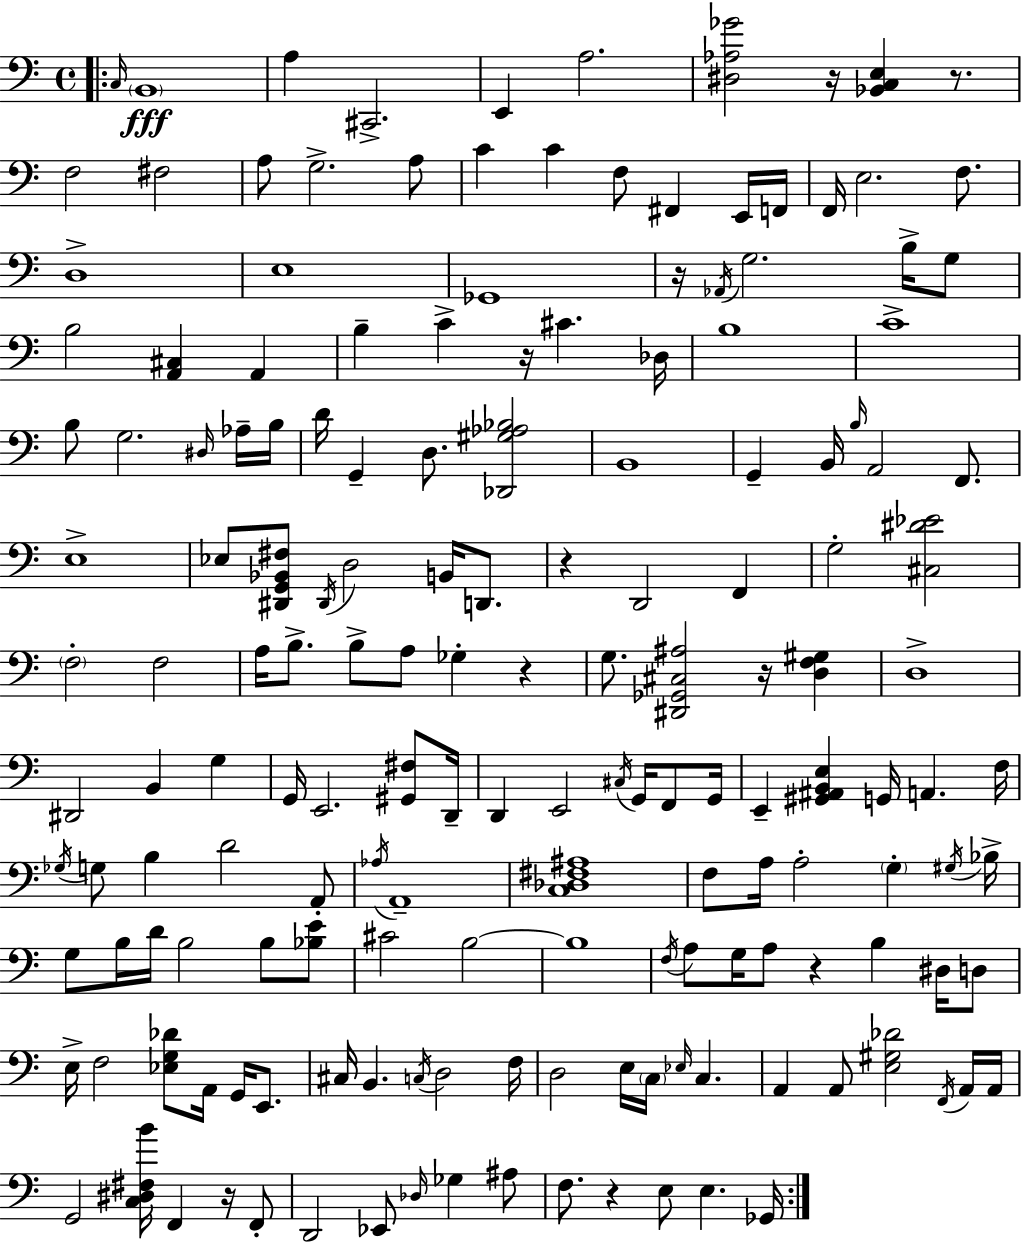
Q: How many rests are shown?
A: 10